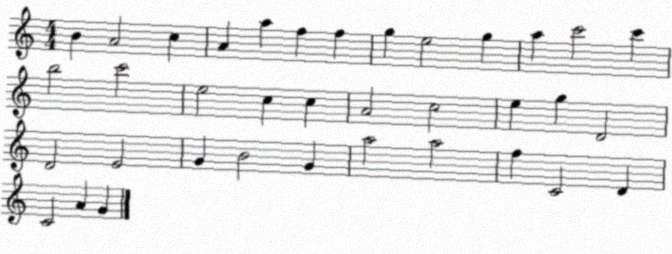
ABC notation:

X:1
T:
M:4/4
L:1/8
K:C
B2 A4 c2 | A2 a2 f2 f2 | g2 e4 g2 | a2 c'4 c'2 |
b4 c'4 | e4 c2 c2 | A4 c4 | e2 g2 D4 |
D4 E4 | G2 B4 G2 | a4 a4 | f2 C4 D2 |
C4 A2 G2 |]